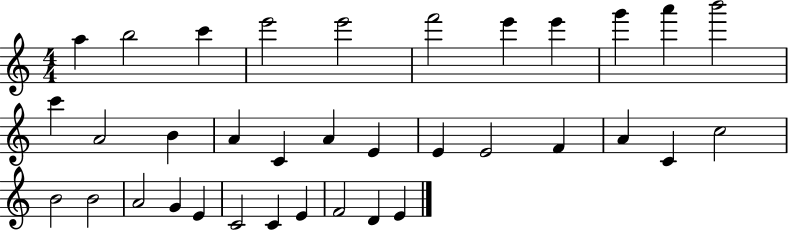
{
  \clef treble
  \numericTimeSignature
  \time 4/4
  \key c \major
  a''4 b''2 c'''4 | e'''2 e'''2 | f'''2 e'''4 e'''4 | g'''4 a'''4 b'''2 | \break c'''4 a'2 b'4 | a'4 c'4 a'4 e'4 | e'4 e'2 f'4 | a'4 c'4 c''2 | \break b'2 b'2 | a'2 g'4 e'4 | c'2 c'4 e'4 | f'2 d'4 e'4 | \break \bar "|."
}